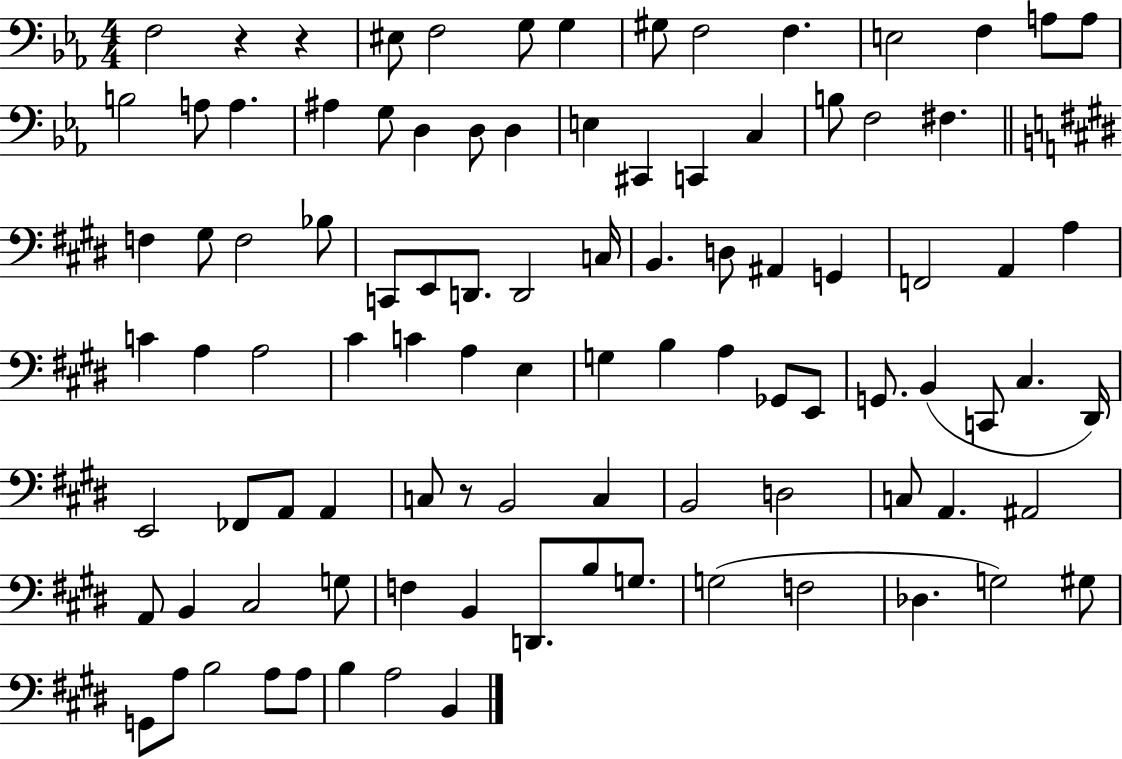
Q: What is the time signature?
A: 4/4